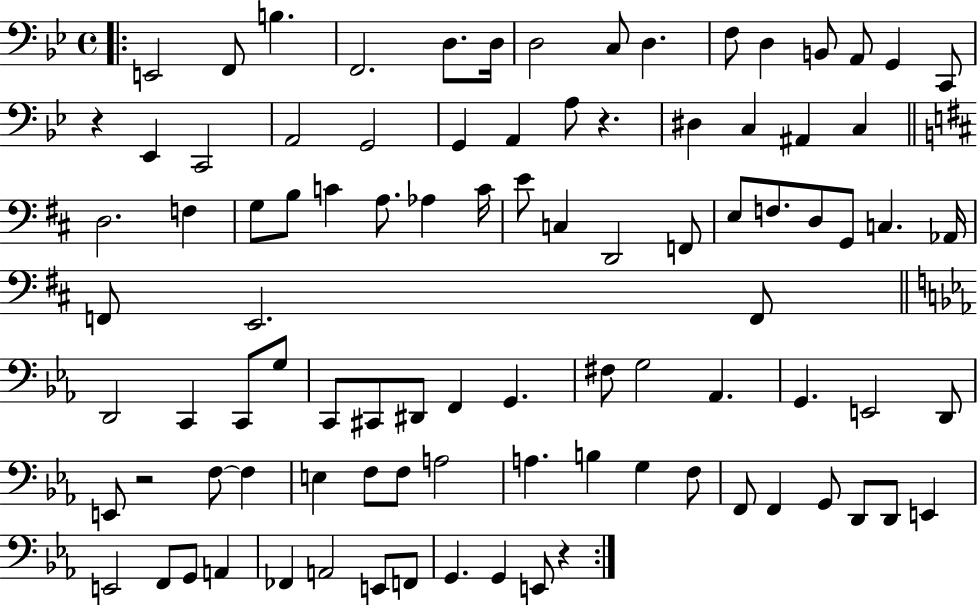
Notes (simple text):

E2/h F2/e B3/q. F2/h. D3/e. D3/s D3/h C3/e D3/q. F3/e D3/q B2/e A2/e G2/q C2/e R/q Eb2/q C2/h A2/h G2/h G2/q A2/q A3/e R/q. D#3/q C3/q A#2/q C3/q D3/h. F3/q G3/e B3/e C4/q A3/e. Ab3/q C4/s E4/e C3/q D2/h F2/e E3/e F3/e. D3/e G2/e C3/q. Ab2/s F2/e E2/h. F2/e D2/h C2/q C2/e G3/e C2/e C#2/e D#2/e F2/q G2/q. F#3/e G3/h Ab2/q. G2/q. E2/h D2/e E2/e R/h F3/e F3/q E3/q F3/e F3/e A3/h A3/q. B3/q G3/q F3/e F2/e F2/q G2/e D2/e D2/e E2/q E2/h F2/e G2/e A2/q Fb2/q A2/h E2/e F2/e G2/q. G2/q E2/e R/q